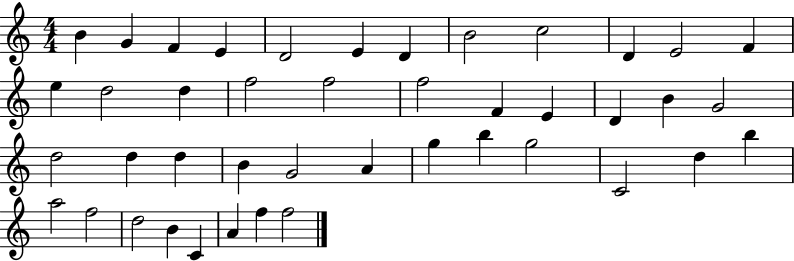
{
  \clef treble
  \numericTimeSignature
  \time 4/4
  \key c \major
  b'4 g'4 f'4 e'4 | d'2 e'4 d'4 | b'2 c''2 | d'4 e'2 f'4 | \break e''4 d''2 d''4 | f''2 f''2 | f''2 f'4 e'4 | d'4 b'4 g'2 | \break d''2 d''4 d''4 | b'4 g'2 a'4 | g''4 b''4 g''2 | c'2 d''4 b''4 | \break a''2 f''2 | d''2 b'4 c'4 | a'4 f''4 f''2 | \bar "|."
}